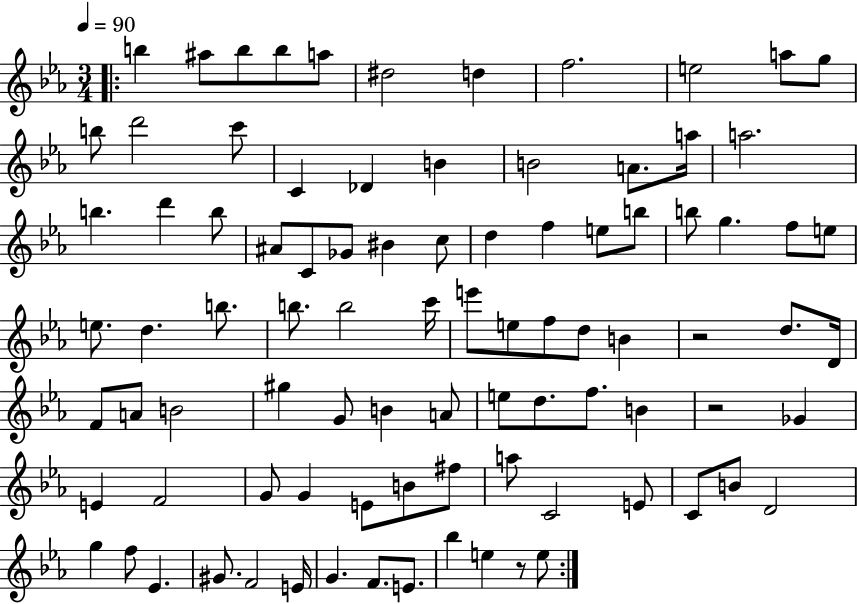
X:1
T:
M:3/4
L:1/8
Q:1/4=90
K:Eb
|: =b2 ^a =b =b =a | ^d4 =d2 | f6 | =e4 =a g |
=b d'4 c' | C2 _D2 =B2 | =B4 =A3/2 =a/2 | =a6 |
=b3 d'2 =b | ^A C _G ^B2 c | d2 f2 =e =b | =b g3 f =e |
=e3/2 d3 =b3/2 | =b3/2 =b4 c'/2 | =e' =e f d =B2 | z4 d3/2 D/2 |
F =A =B4 | ^g2 =G =B2 =A | =e d3/2 f3/2 =B2 | z4 _G2 |
=E2 F4 | G G2 =E =B ^f | =a C4 =E | C =B D4 |
g2 f E3 | ^G3/2 F4 =E/2 | G3 F3/2 =E3/2 | b2 =e2 z =e :|